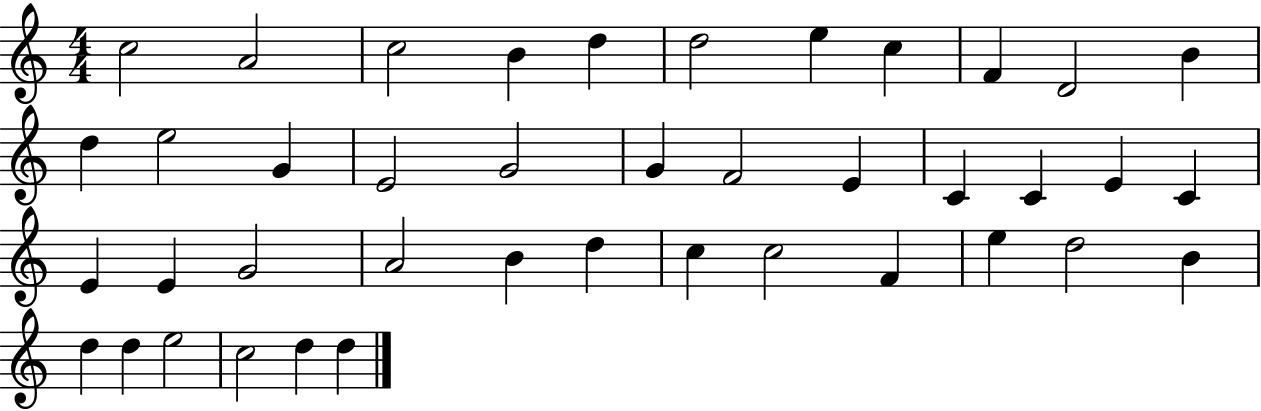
C5/h A4/h C5/h B4/q D5/q D5/h E5/q C5/q F4/q D4/h B4/q D5/q E5/h G4/q E4/h G4/h G4/q F4/h E4/q C4/q C4/q E4/q C4/q E4/q E4/q G4/h A4/h B4/q D5/q C5/q C5/h F4/q E5/q D5/h B4/q D5/q D5/q E5/h C5/h D5/q D5/q